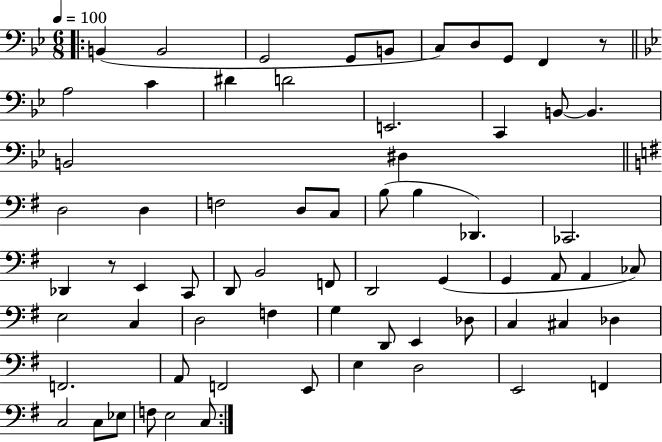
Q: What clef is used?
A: bass